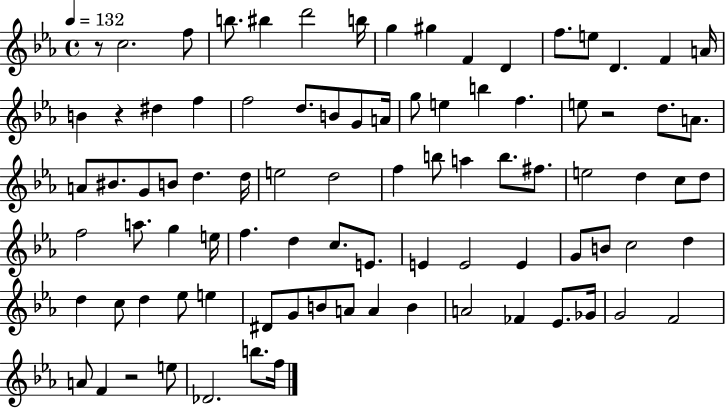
{
  \clef treble
  \time 4/4
  \defaultTimeSignature
  \key ees \major
  \tempo 4 = 132
  r8 c''2. f''8 | b''8. bis''4 d'''2 b''16 | g''4 gis''4 f'4 d'4 | f''8. e''8 d'4. f'4 a'16 | \break b'4 r4 dis''4 f''4 | f''2 d''8. b'8 g'8 a'16 | g''8 e''4 b''4 f''4. | e''8 r2 d''8. a'8. | \break a'8 bis'8. g'8 b'8 d''4. d''16 | e''2 d''2 | f''4 b''8 a''4 b''8. fis''8. | e''2 d''4 c''8 d''8 | \break f''2 a''8. g''4 e''16 | f''4. d''4 c''8. e'8. | e'4 e'2 e'4 | g'8 b'8 c''2 d''4 | \break d''4 c''8 d''4 ees''8 e''4 | dis'8 g'8 b'8 a'8 a'4 b'4 | a'2 fes'4 ees'8. ges'16 | g'2 f'2 | \break a'8 f'4 r2 e''8 | des'2. b''8. f''16 | \bar "|."
}